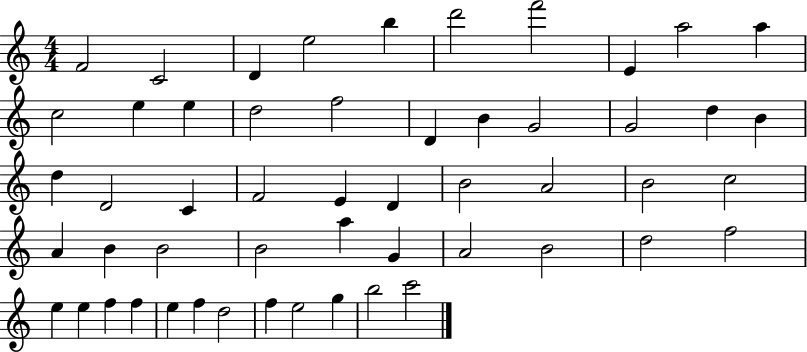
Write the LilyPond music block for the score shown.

{
  \clef treble
  \numericTimeSignature
  \time 4/4
  \key c \major
  f'2 c'2 | d'4 e''2 b''4 | d'''2 f'''2 | e'4 a''2 a''4 | \break c''2 e''4 e''4 | d''2 f''2 | d'4 b'4 g'2 | g'2 d''4 b'4 | \break d''4 d'2 c'4 | f'2 e'4 d'4 | b'2 a'2 | b'2 c''2 | \break a'4 b'4 b'2 | b'2 a''4 g'4 | a'2 b'2 | d''2 f''2 | \break e''4 e''4 f''4 f''4 | e''4 f''4 d''2 | f''4 e''2 g''4 | b''2 c'''2 | \break \bar "|."
}